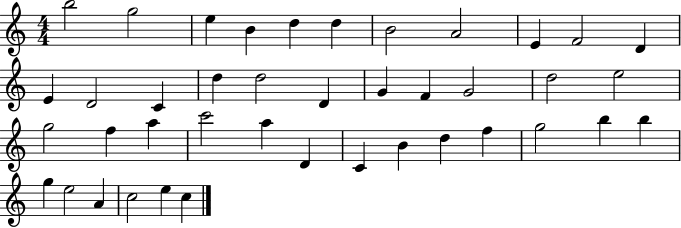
{
  \clef treble
  \numericTimeSignature
  \time 4/4
  \key c \major
  b''2 g''2 | e''4 b'4 d''4 d''4 | b'2 a'2 | e'4 f'2 d'4 | \break e'4 d'2 c'4 | d''4 d''2 d'4 | g'4 f'4 g'2 | d''2 e''2 | \break g''2 f''4 a''4 | c'''2 a''4 d'4 | c'4 b'4 d''4 f''4 | g''2 b''4 b''4 | \break g''4 e''2 a'4 | c''2 e''4 c''4 | \bar "|."
}